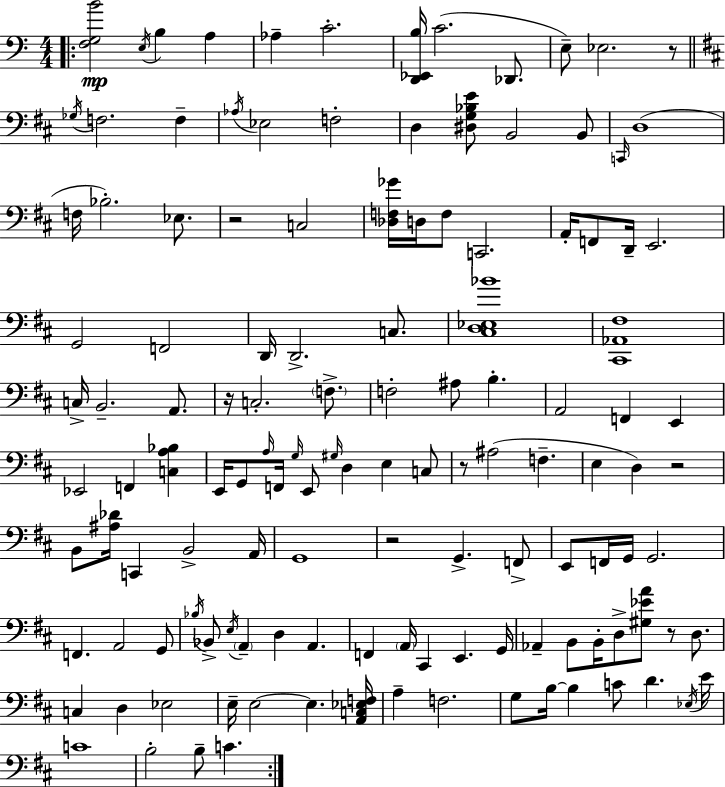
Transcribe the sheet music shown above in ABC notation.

X:1
T:
M:4/4
L:1/8
K:C clef=bass
|: !mp![F,G,B]4 {/E,/2} B,2 A,2 | !tenuto!_A,2 .C6 | [D,,_E,,B,]/2 (C6 _D,,3/2 | !tenuto!E,) _E,6 z ||
K:Bm clef=bass
{/_G,/2} =F,6 !tenuto!=F,2 | {/_A,/2} _E,4 .=F,4 | D,2 [^D,G,_B,E] =B,,4 =B,, | {=C,,/2} (D,8 |
=F,/2 ._B,6) _E,3/2 | z4 =C,4 | [_D,=F,_G]/2 =D,/2 =F, =C,,6 | .A,,/2 =F,, !tenuto!D,,/2 E,,6 |
G,,4 =F,,4 | D,,/2 !accent!D,,6 =C,3/2 | [C,D,_E,_B]8 | [C,,_A,,F,]8 |
!accent!=C,/2 !tenuto!B,,6 A,,3/2 | z/2 .=C,6 !accent!=F,3/2 | .=F,4 ^A, .B,3 | A,,4 =F,,2 E,,2 |
_E,,4 =F,,2 [=C,A,_B,]2 | E,,/2 G,, {A,/2} =F,,/2 {G,/2} E,, {^G,/2} D,2 E,2 =C, | z (^A,4 !tenuto!=F,3 | E,2 D,2) z4 |
B,, [^A,_D]/2 =C,,2 !accent!B,,4 =A,,/2 | G,,8 | z4 !accent!G,,3 !accent!=F,, | E,, =F,,/2 G,,/2 G,,6 |
=F,,3 A,,4 G,, | {/_B,/2} !accent!_B,, {/E,/2} !tenuto!A,,2 D,2 A,,3 | =F,,2 A,,/2 C,,2 E,,3 G,,/2 | !tenuto!_A,,2 B,, .B,,/2 !accent!D, [^G,_E=A] z D,3/2 |
=C,2 D,2 _E,4 | !tenuto!E,/2 E,4- E,3 [A,,=C,_E,=F,]/2 | !tenuto!A,2 =F,6 | G, B,/2- B,2 =C D3 {/_E,/2} =E/2 |
=C8 | .B,4 !tenuto!B, =C3 :|